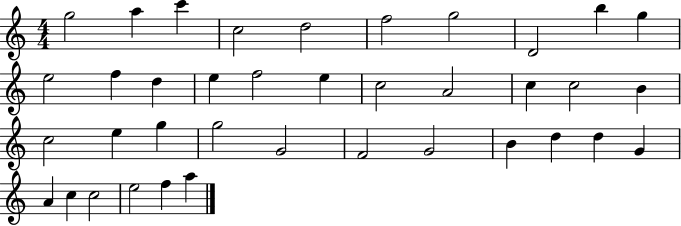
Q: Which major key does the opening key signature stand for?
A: C major